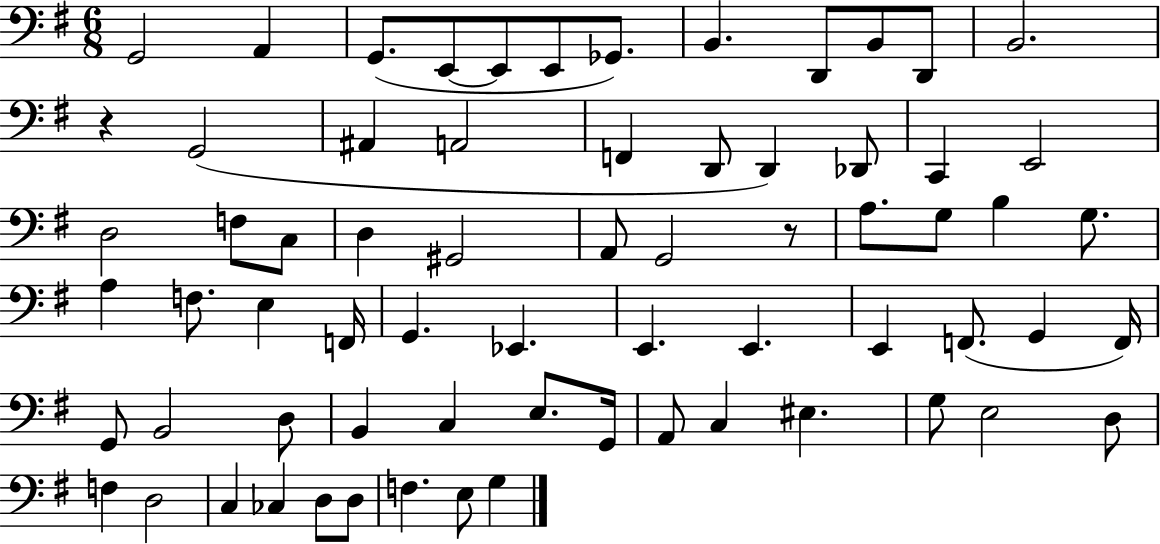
{
  \clef bass
  \numericTimeSignature
  \time 6/8
  \key g \major
  g,2 a,4 | g,8.( e,8~ e,8 e,8 ges,8.) | b,4. d,8 b,8 d,8 | b,2. | \break r4 g,2( | ais,4 a,2 | f,4 d,8 d,4) des,8 | c,4 e,2 | \break d2 f8 c8 | d4 gis,2 | a,8 g,2 r8 | a8. g8 b4 g8. | \break a4 f8. e4 f,16 | g,4. ees,4. | e,4. e,4. | e,4 f,8.( g,4 f,16) | \break g,8 b,2 d8 | b,4 c4 e8. g,16 | a,8 c4 eis4. | g8 e2 d8 | \break f4 d2 | c4 ces4 d8 d8 | f4. e8 g4 | \bar "|."
}